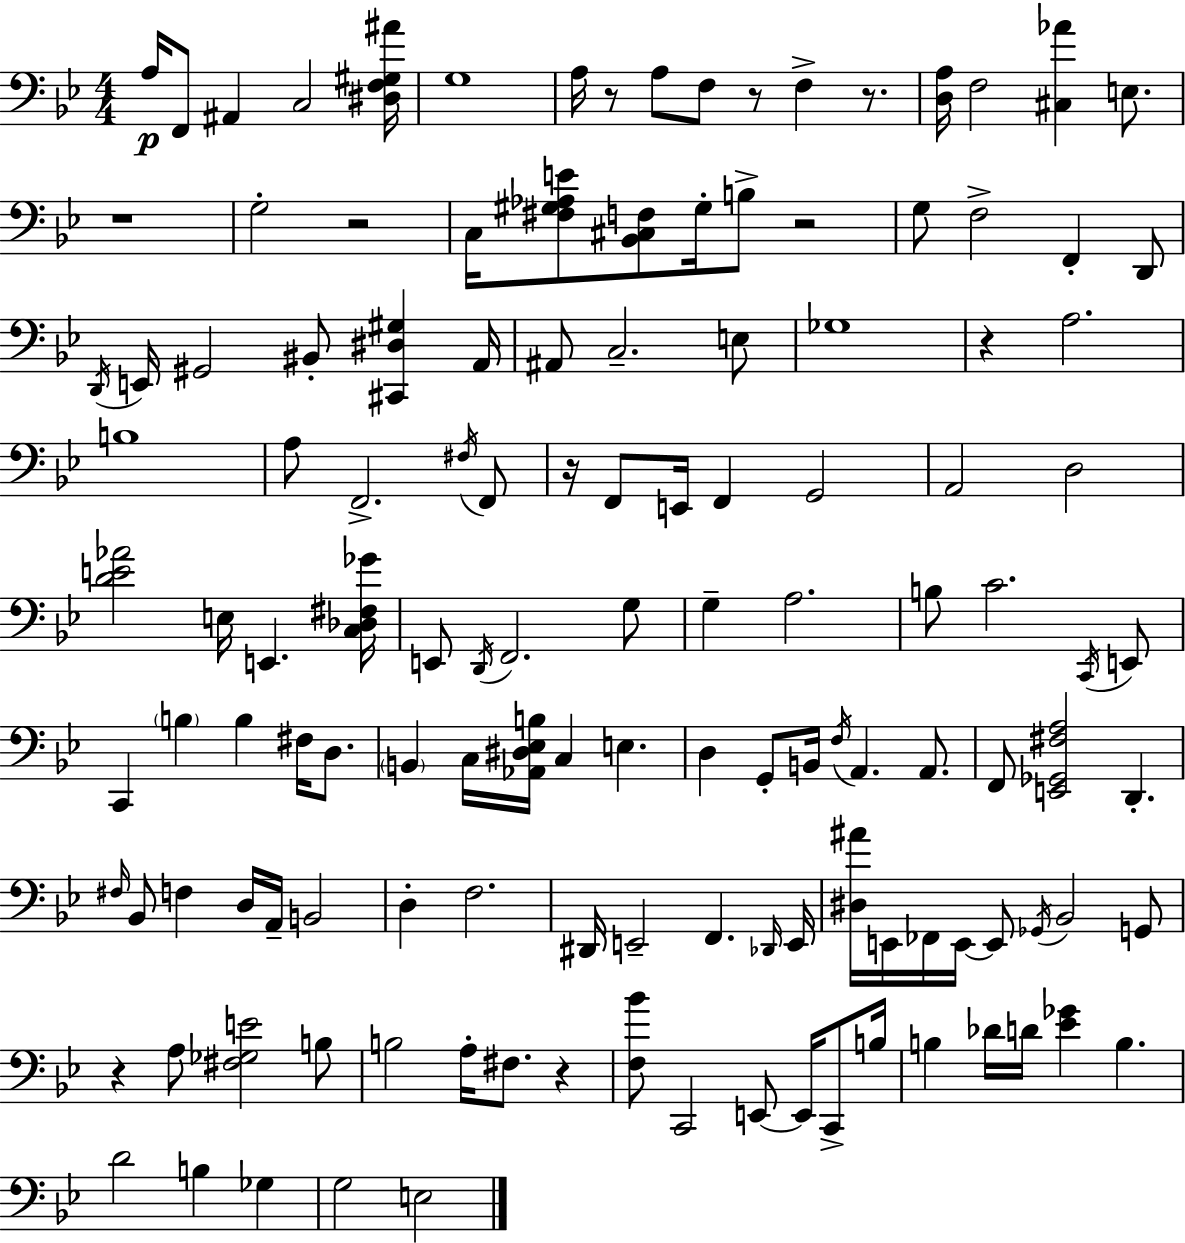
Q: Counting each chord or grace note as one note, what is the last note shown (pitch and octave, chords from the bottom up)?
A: E3